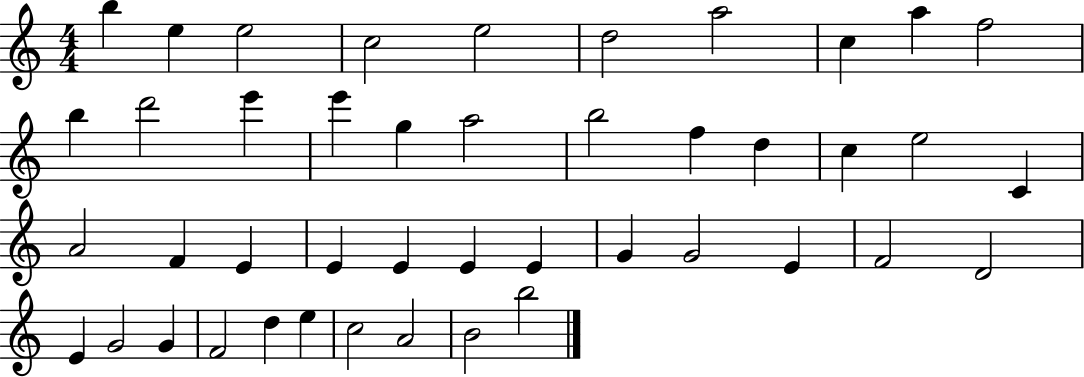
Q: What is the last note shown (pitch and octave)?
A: B5